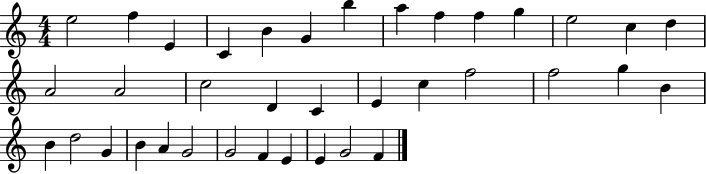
E5/h F5/q E4/q C4/q B4/q G4/q B5/q A5/q F5/q F5/q G5/q E5/h C5/q D5/q A4/h A4/h C5/h D4/q C4/q E4/q C5/q F5/h F5/h G5/q B4/q B4/q D5/h G4/q B4/q A4/q G4/h G4/h F4/q E4/q E4/q G4/h F4/q